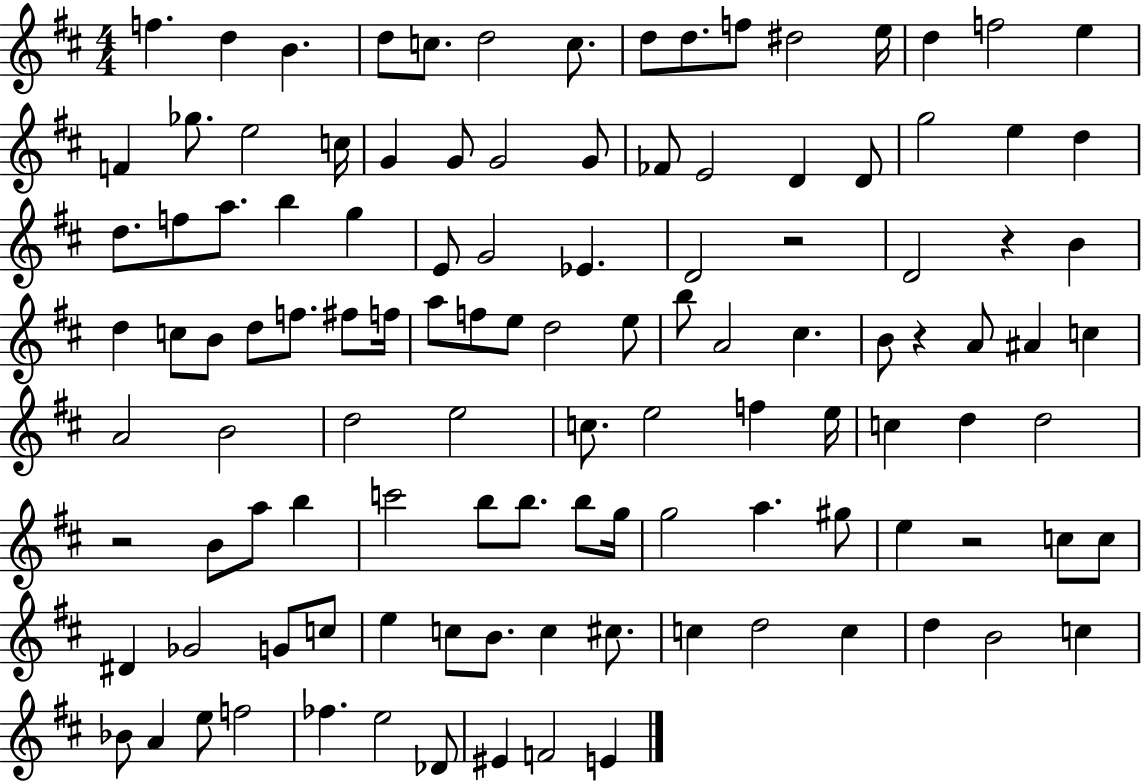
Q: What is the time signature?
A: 4/4